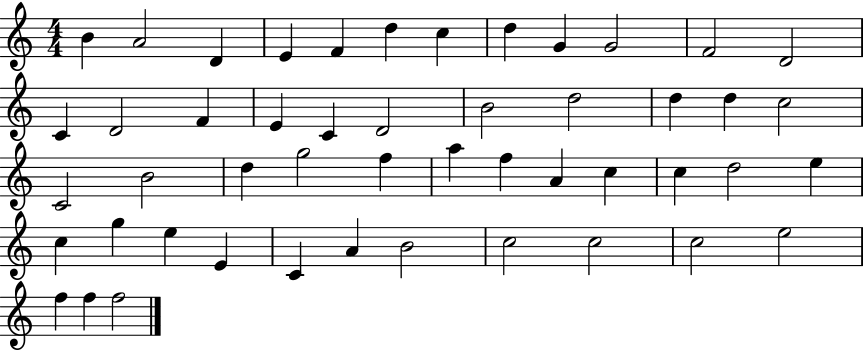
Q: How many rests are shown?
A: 0